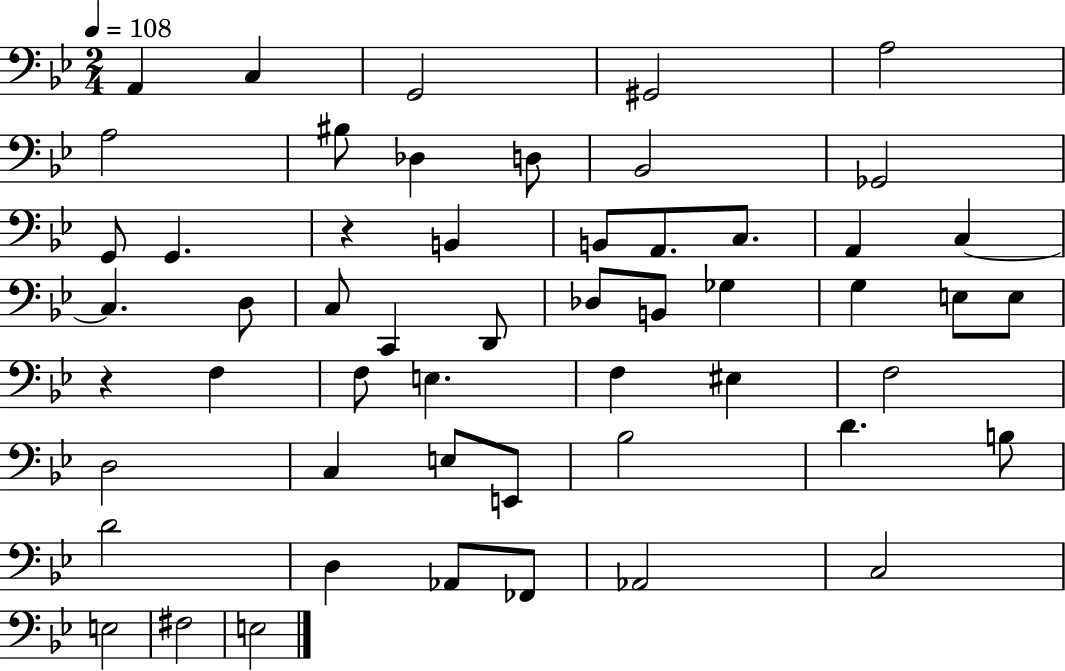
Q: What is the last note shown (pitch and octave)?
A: E3